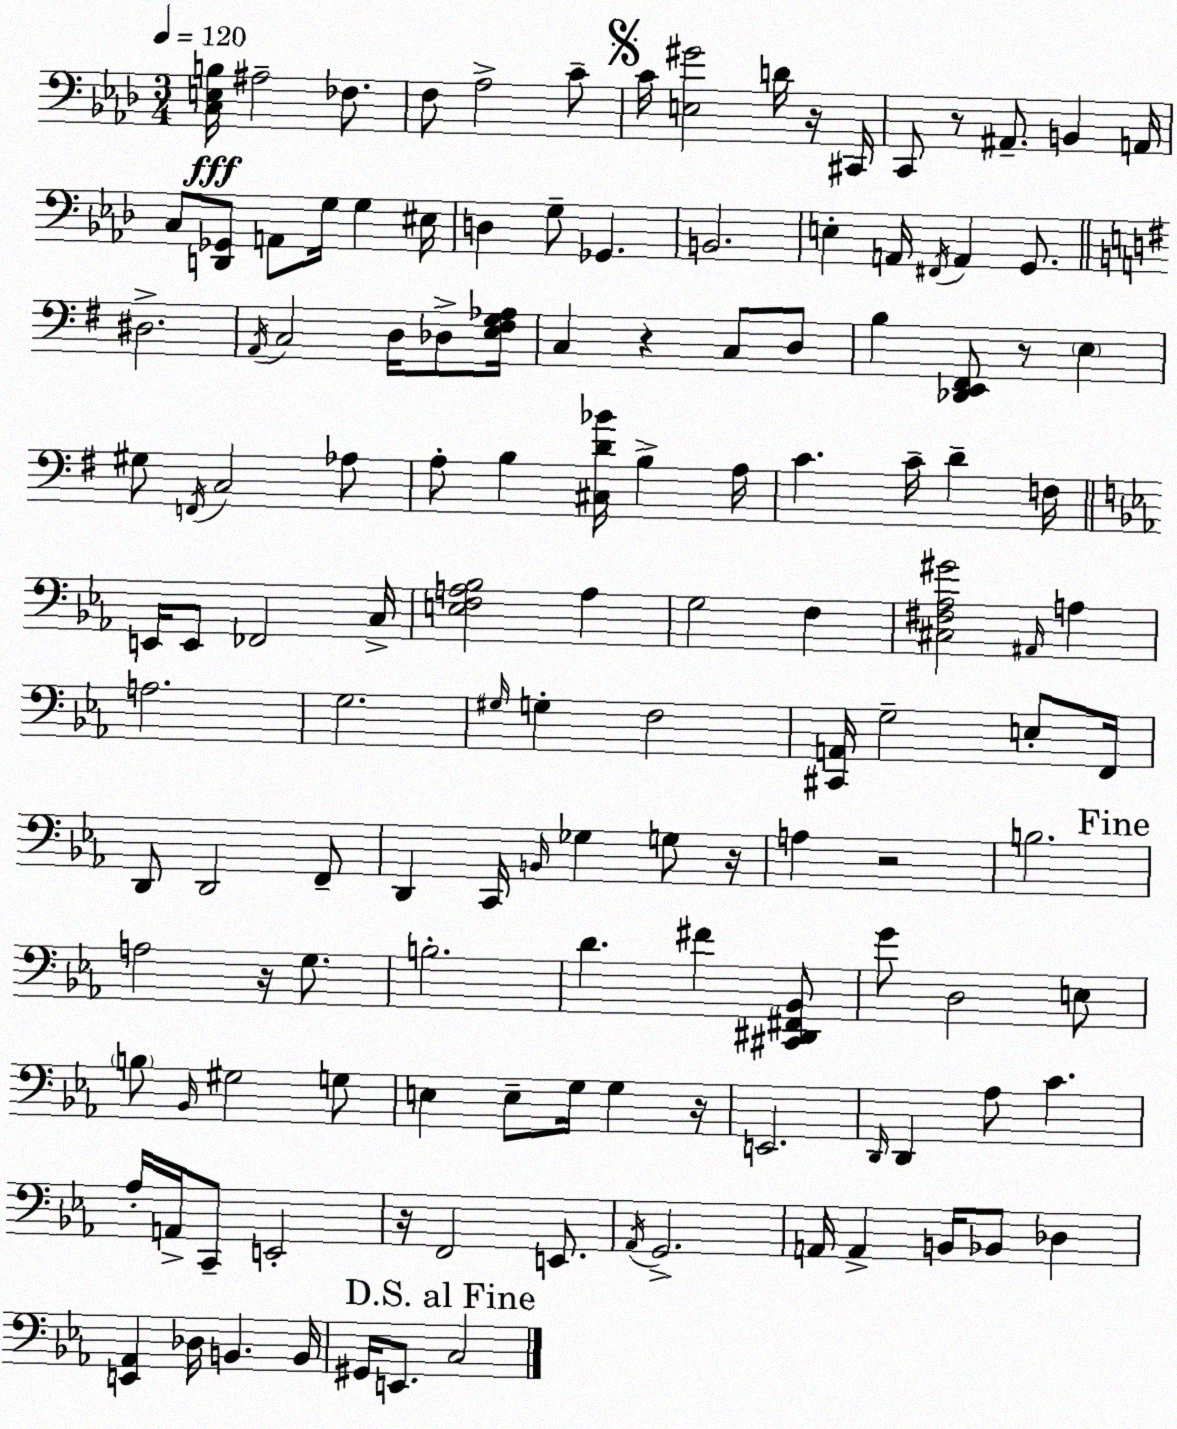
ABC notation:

X:1
T:
M:3/4
L:1/8
Q:1/4=120
K:Ab clef=bass
!fff![C,=E,=B,]/2 !tenuto!^A,4 _F,3/2 | F, !accent!A,4 !tenuto!C !segno!| C/2 [=E,^G]4 =D/2 z/2 ^C,,/2 | C,, z !tenuto!^A,,3/2 =B,,2 =A,,/2 |
C, [=D,,_G,,] =A,, =G,/2 =G,2 ^E,/2 | =D,2 !tenuto!G, _G,,3 | =B,,6 | .=E,2 =A,,/2 {/^F,,/2} =A,,2 G,,3/2 ||
K:G clef=bass
!accent!^D,6 | {/A,,/2} C,4 D,/2 !accent!_D, [E,F,G,_A,]/2 | C,2 z2 C, D, | B,2 [_D,,E,,F,,] z E,2 |
^G, {/=F,,/2} C,4 _A, | .A, B,2 [^C,D_B]/2 !accent!=B,2 A,/2 | C3 !tenuto!C/2 !tenuto!D2 =F,/2 ||
K:Cm clef=bass
=E,,/2 =E,, _F,,4 !accent!C,/2 | [=E,F,=A,B,]4 =A,2 | G,4 F,2 | [^C,^F,A,^G]4 {^A,,/2} =A,2 |
=A,6 | G,6 | {^G,/2} .=G,2 F,4 | [^C,,=A,,]/2 !tenuto!G,4 .=E, F,,/2 |
D,, D,,4 !tenuto!F,, | D,,2 C,,/2 {=B,,/2} _G,2 =G, z/2 | =A,2 z4 | =B,6 "^Fine"|
=A,4 z/2 G,3/2 | .=B,6 | D3 ^F2 [^C,,^D,,^F,,B,,] | G D,4 =E, |
=B, {_B,,/2} ^G,4 =G, | =E,2 !tenuto!=E, G,/2 G,2 z/2 | =E,,6 | {D,,/2} D,,2 A, C3 |
.A,/2 !accent!=A,,/2 !tenuto!C,, .=E,,4 | z/2 F,,4 =E,,3/2 | {/A,,/2} !accent!G,,6 | =A,,/2 !accent!=A,,2 =B,,/2 _B,, _D,2 |
[=E,,A,,]2 _D,/2 =B,,3 =B,,/2 | ^G,,/2 =E,,3/2 C,4 "^D.S. al Fine"|]